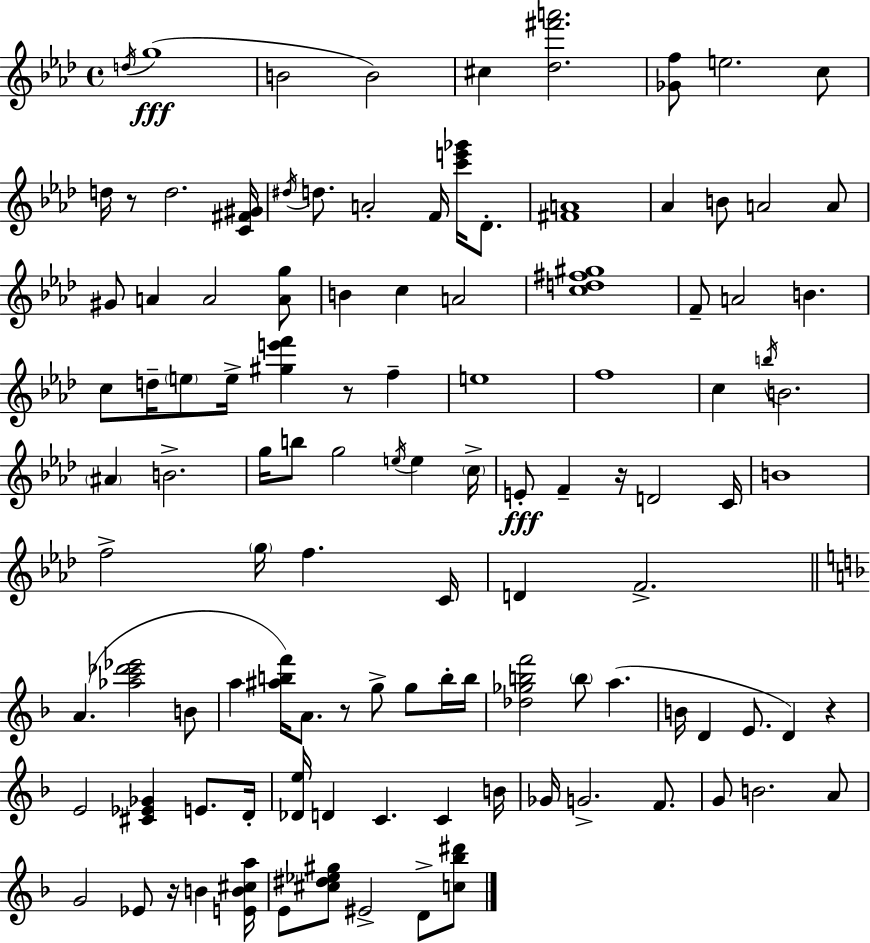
{D5/s} G5/w B4/h B4/h C#5/q [Db5,F#6,A6]/h. [Gb4,F5]/e E5/h. C5/e D5/s R/e D5/h. [C4,F#4,G#4]/s {D#5/s} D5/e. A4/h F4/s [C6,E6,Gb6]/s Db4/e. [F#4,A4]/w Ab4/q B4/e A4/h A4/e G#4/e A4/q A4/h [A4,G5]/e B4/q C5/q A4/h [C5,D5,F#5,G#5]/w F4/e A4/h B4/q. C5/e D5/s E5/e E5/s [G#5,E6,F6]/q R/e F5/q E5/w F5/w C5/q {B5/s} B4/h. A#4/q B4/h. G5/s B5/e G5/h {E5/s} E5/q C5/s E4/e F4/q R/s D4/h C4/s B4/w F5/h G5/s F5/q. C4/s D4/q F4/h. A4/q. [Ab5,C6,Db6,Eb6]/h B4/e A5/q [A#5,B5,F6]/s A4/e. R/e G5/e G5/e B5/s B5/s [Db5,Gb5,B5,F6]/h B5/e A5/q. B4/s D4/q E4/e. D4/q R/q E4/h [C#4,Eb4,Gb4]/q E4/e. D4/s [Db4,E5]/s D4/q C4/q. C4/q B4/s Gb4/s G4/h. F4/e. G4/e B4/h. A4/e G4/h Eb4/e R/s B4/q [E4,B4,C#5,A5]/s E4/e [C#5,D#5,Eb5,G#5]/e E#4/h D4/e [C5,Bb5,D#6]/e